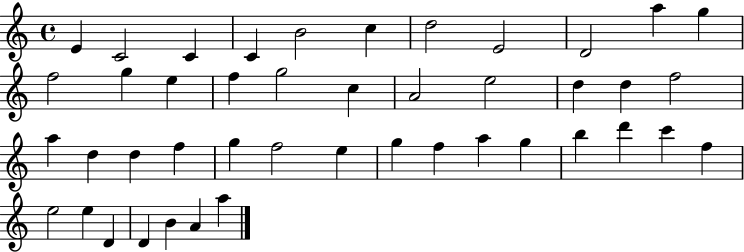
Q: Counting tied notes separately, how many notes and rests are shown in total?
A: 44